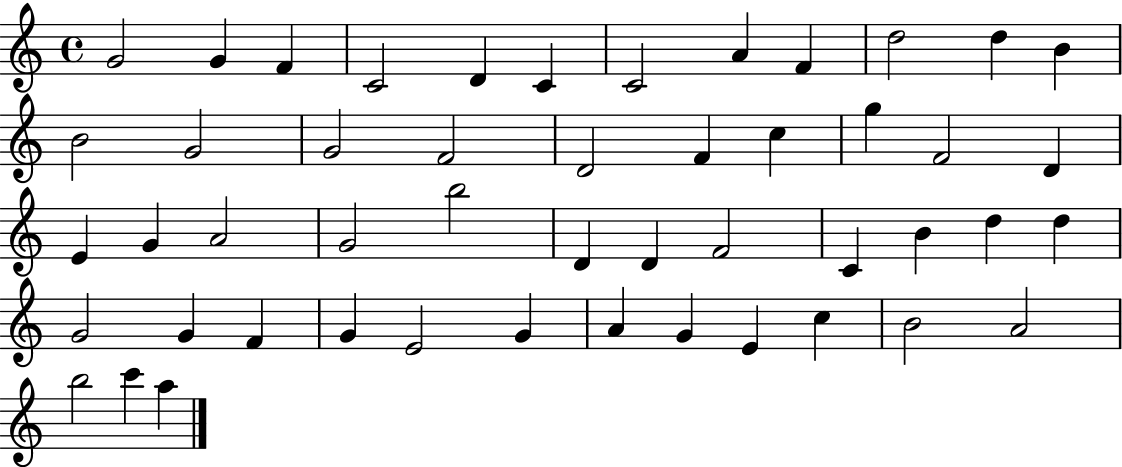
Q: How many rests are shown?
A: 0